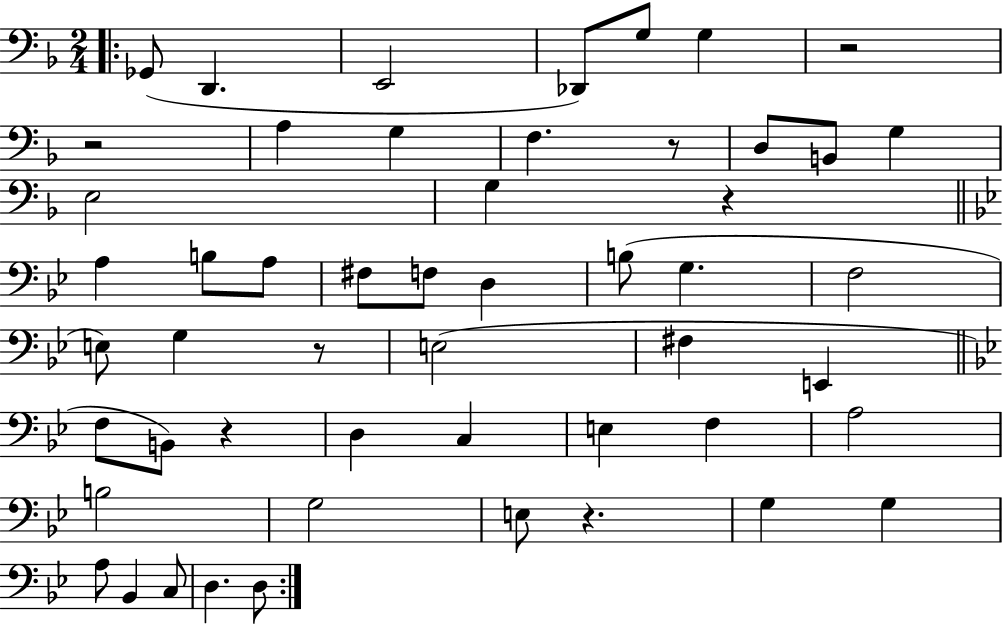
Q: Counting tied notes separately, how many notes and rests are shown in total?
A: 52